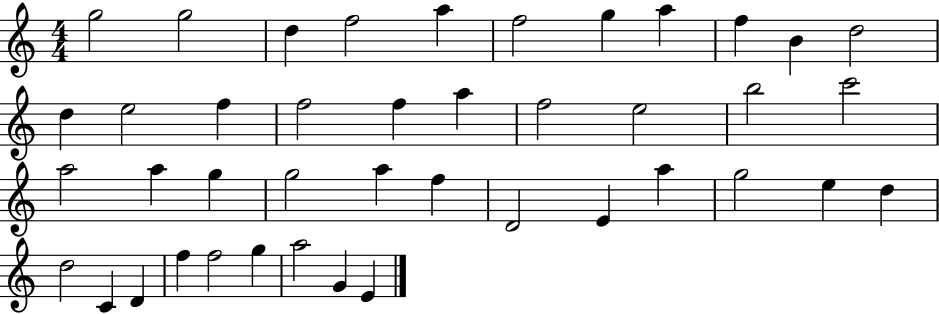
{
  \clef treble
  \numericTimeSignature
  \time 4/4
  \key c \major
  g''2 g''2 | d''4 f''2 a''4 | f''2 g''4 a''4 | f''4 b'4 d''2 | \break d''4 e''2 f''4 | f''2 f''4 a''4 | f''2 e''2 | b''2 c'''2 | \break a''2 a''4 g''4 | g''2 a''4 f''4 | d'2 e'4 a''4 | g''2 e''4 d''4 | \break d''2 c'4 d'4 | f''4 f''2 g''4 | a''2 g'4 e'4 | \bar "|."
}